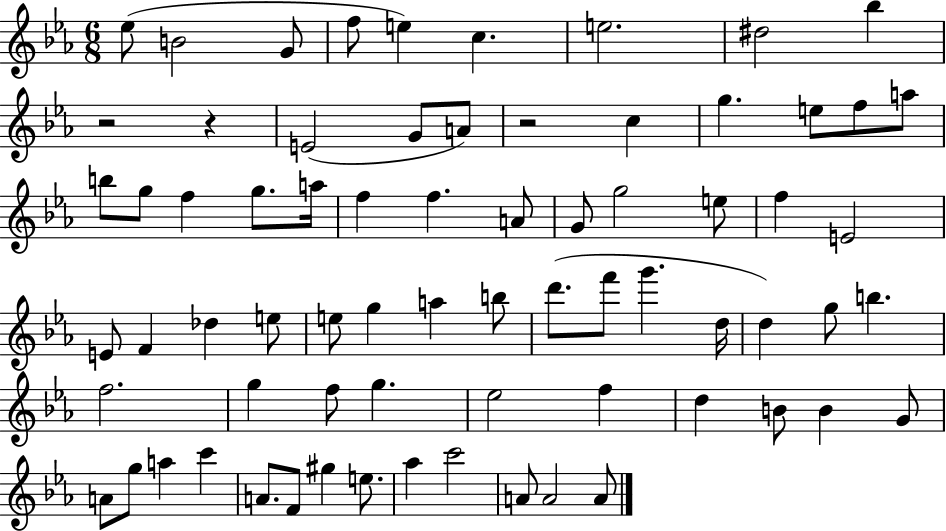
{
  \clef treble
  \numericTimeSignature
  \time 6/8
  \key ees \major
  ees''8( b'2 g'8 | f''8 e''4) c''4. | e''2. | dis''2 bes''4 | \break r2 r4 | e'2( g'8 a'8) | r2 c''4 | g''4. e''8 f''8 a''8 | \break b''8 g''8 f''4 g''8. a''16 | f''4 f''4. a'8 | g'8 g''2 e''8 | f''4 e'2 | \break e'8 f'4 des''4 e''8 | e''8 g''4 a''4 b''8 | d'''8.( f'''8 g'''4. d''16 | d''4) g''8 b''4. | \break f''2. | g''4 f''8 g''4. | ees''2 f''4 | d''4 b'8 b'4 g'8 | \break a'8 g''8 a''4 c'''4 | a'8. f'8 gis''4 e''8. | aes''4 c'''2 | a'8 a'2 a'8 | \break \bar "|."
}